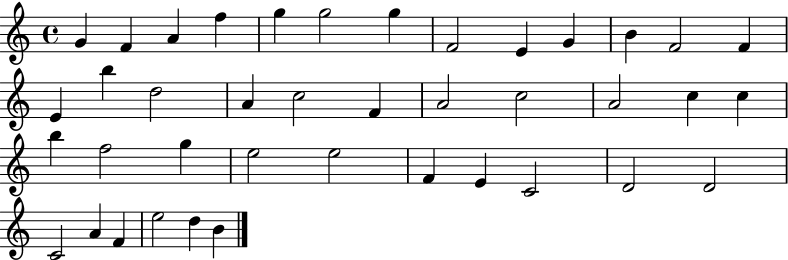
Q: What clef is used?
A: treble